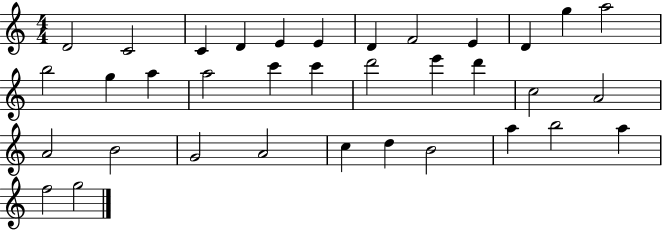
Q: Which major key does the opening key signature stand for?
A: C major